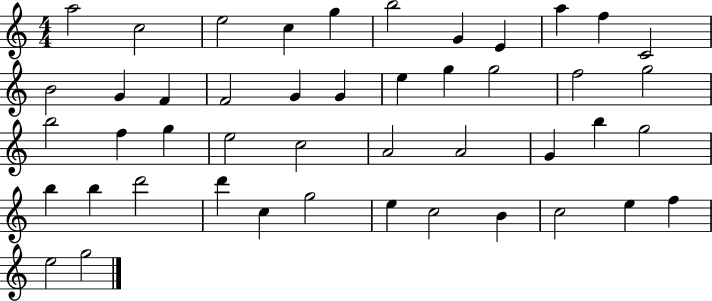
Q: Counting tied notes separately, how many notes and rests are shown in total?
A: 46